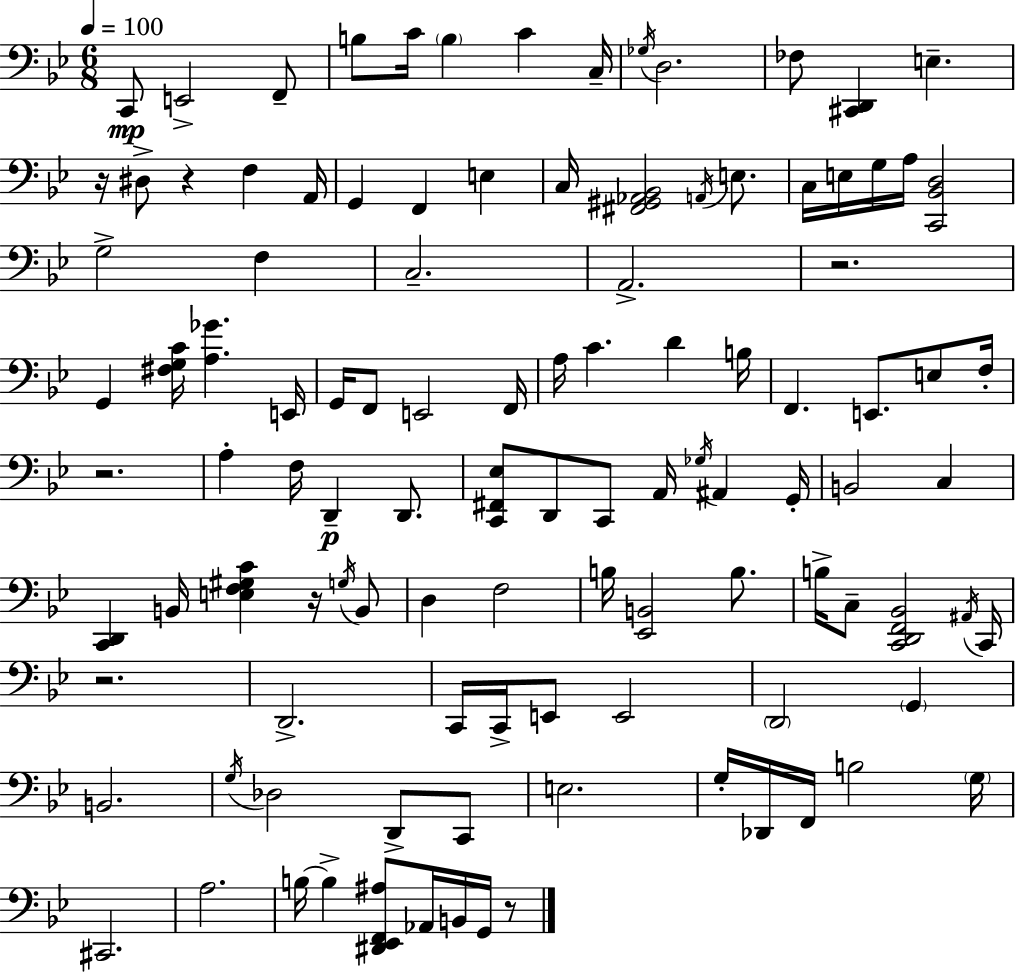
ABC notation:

X:1
T:
M:6/8
L:1/8
Q:1/4=100
K:Bb clef=bass
!mp!C,, !accent!=E,,4 !tenuto!F,, | =B, C/2 =B,2 C2 !tenuto!C,/2 | {/_G,/2} D,6 | _F, [^C,,D,,]2 !tenuto!=E,3 |
z/2 !accent!^D, z2 F,2 A,,/2 | G,,2 F,,2 =E,2 | C,/2 [^F,,^G,,_A,,B,,]4 {/=A,,/2} =E,3/2 | C,/2 =E,/2 G,/2 A,/2 [C,,B,,D,]4 |
!accent!G,4 F,2 | !tenuto!C,6 | !accent!A,,6 | z6 |
G,,2 [^F,G,C]/2 [A,_G]3 =E,,/2 | G,,/2 F,, =E,,4 F,,/2 | A,/2 C3 D2 =B,/2 | F,,3 =E,,3/2 =E, .F,/2 |
z6 | .A,2 F,/2 !p!!tenuto!D,,2 D,,3/2 | [C,,^F,,E,] D,, C,, A,,/2 {/_G,/2} ^A,,2 .=G,,/2 | =B,,4 C,2 |
[C,,D,,]2 =B,,/2 [=E,F,^G,C]2 z/2 {/=G,/2} =B,, | D,2 F,4 | =B,/2 [E,,=B,,]4 =B,3/2 | !accent!=B,/2 !tenuto!C, [C,,D,,F,,_B,,]4 {/^A,,/2} C,,/2 |
z6 | !accent!D,,6 | C,,/2 !accent!C,,/2 =E,, =E,,4 | D,,4 G,,2 |
=B,,6 | {/G,/2} _D,4 !accent!=D,, C,, | =E,6 | .G,/2 _D,,/2 F,,/2 =B,4 G,/2 |
^C,,6 | A,6 | =B,/2- !accent!=B,2 [^D,,E,,F,,^A,] _A,,/2 =B,,/2 G,,/2 z |]